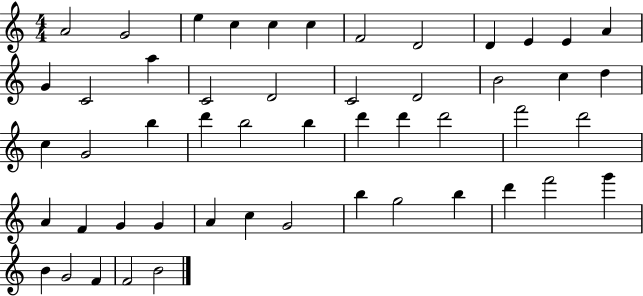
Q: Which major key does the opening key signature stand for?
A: C major